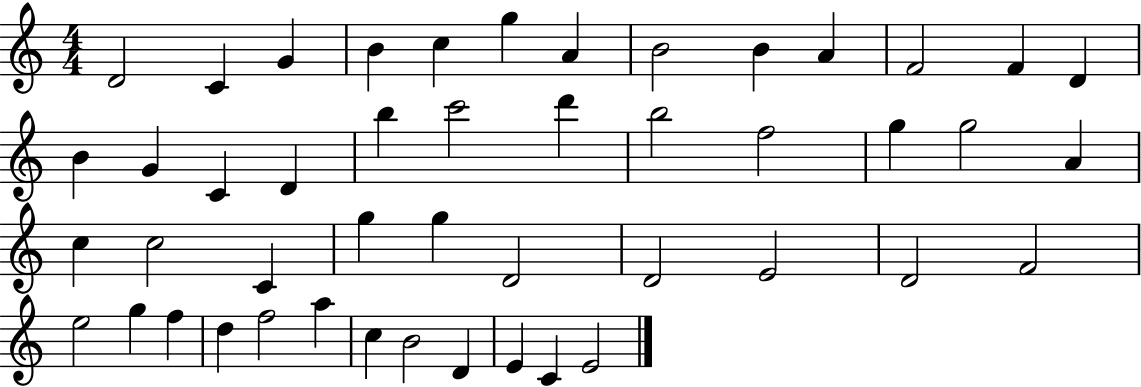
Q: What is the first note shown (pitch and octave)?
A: D4